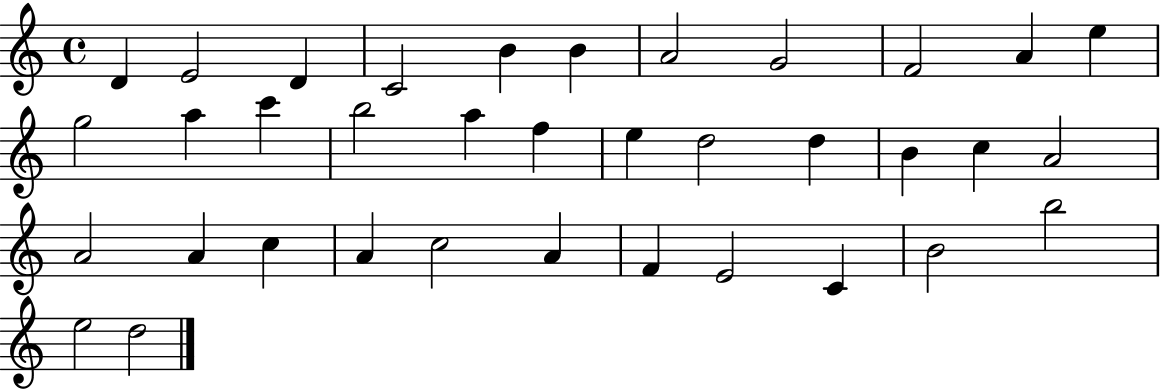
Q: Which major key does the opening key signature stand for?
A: C major